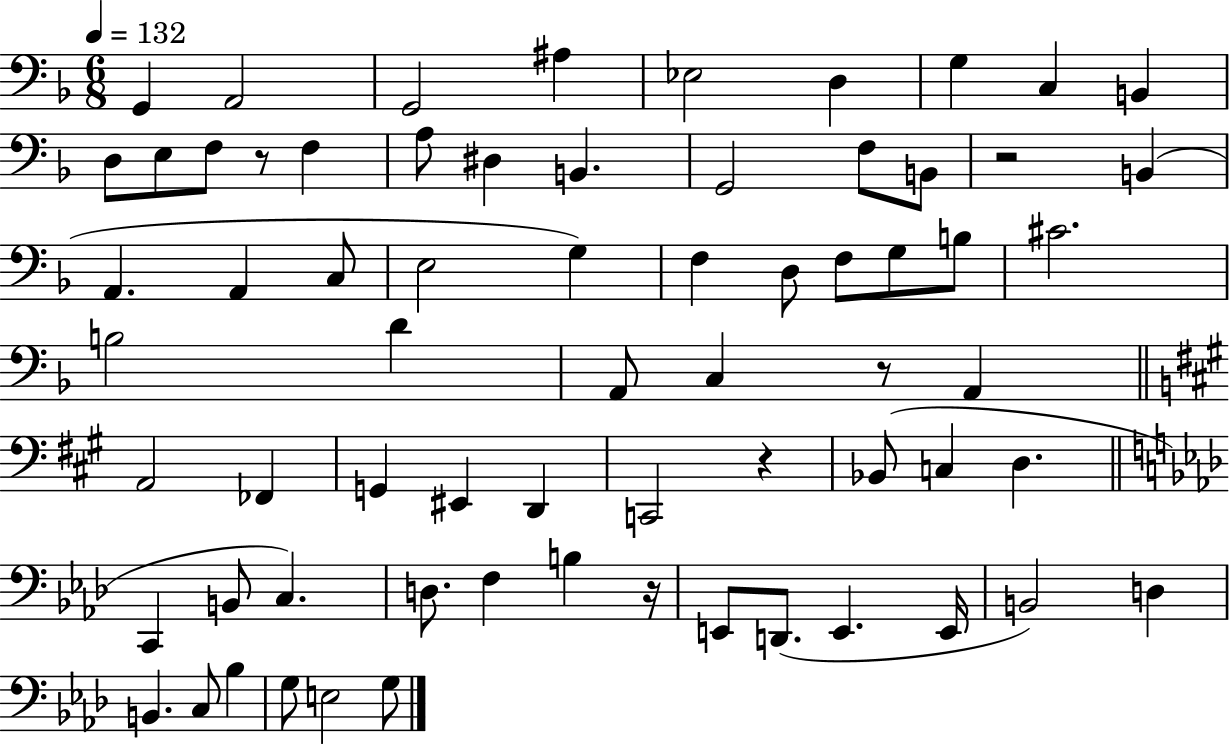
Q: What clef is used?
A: bass